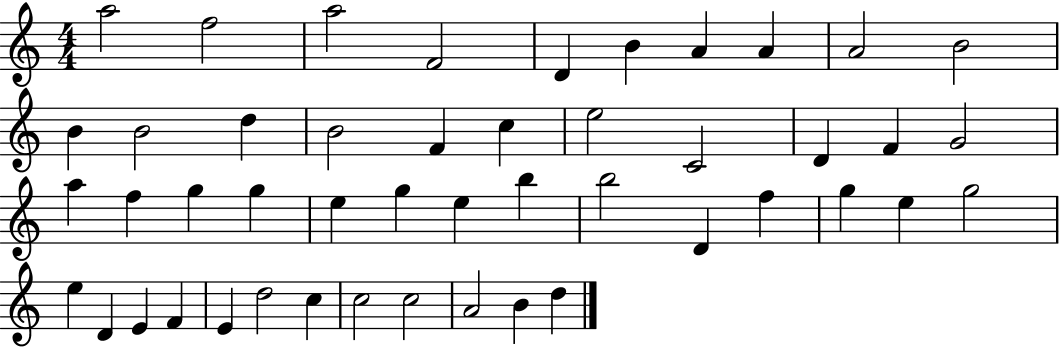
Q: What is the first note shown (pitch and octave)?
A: A5